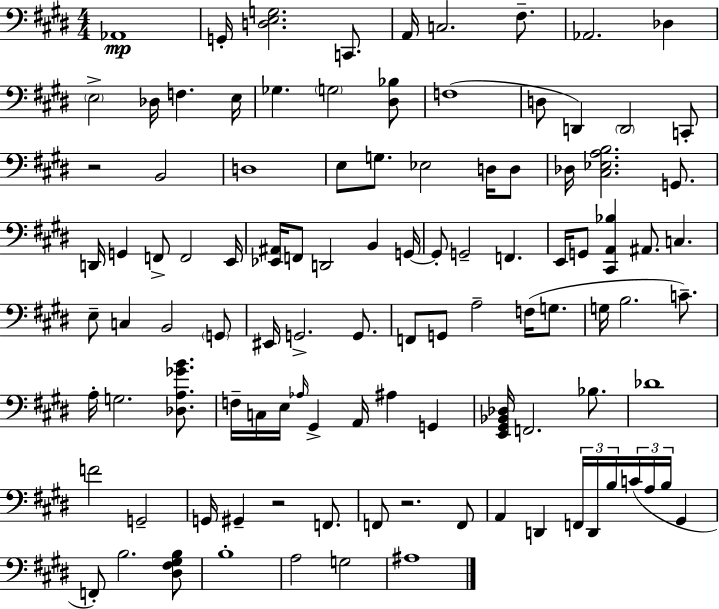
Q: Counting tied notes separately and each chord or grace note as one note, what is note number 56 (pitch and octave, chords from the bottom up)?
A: G2